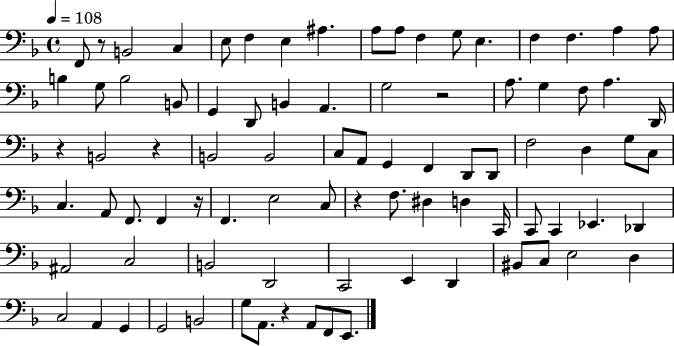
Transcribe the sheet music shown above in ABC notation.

X:1
T:
M:C
L:1/8
Q:1/4=108
K:F clef=bass
F,, z =B,,4 C,2 | E, F,2 E,2 ^A,3 | A, A, F,2 G, E,3 | F,2 F,3 A,2 A, |
=B,2 G, =B,4 =B,, | G,,2 D,, =B,,2 A,,3 | G,4 z4 | A,3/2 G,2 F, A,3 D,,/2 |
z2 =B,,4 z2 | =B,,4 =B,,4 | C, A,, G,,2 F,,2 D,, D,, | F,4 D,2 G, C, |
C,3 A,, F,,3/2 F,,2 z/2 | F,,3 E,4 C, | z2 F,3/2 ^D,2 =D,2 C,,/2 | C,, C,,2 _E,,3 _D,,2 |
^A,,4 C,4 | =B,,4 D,,4 | C,,4 E,,2 D,,2 | ^B,, C, E,4 D,2 |
C,4 A,,2 G,,2 | G,,4 =B,,4 | G, A,,3/2 z2 A,, F,, E,,3/2 |]